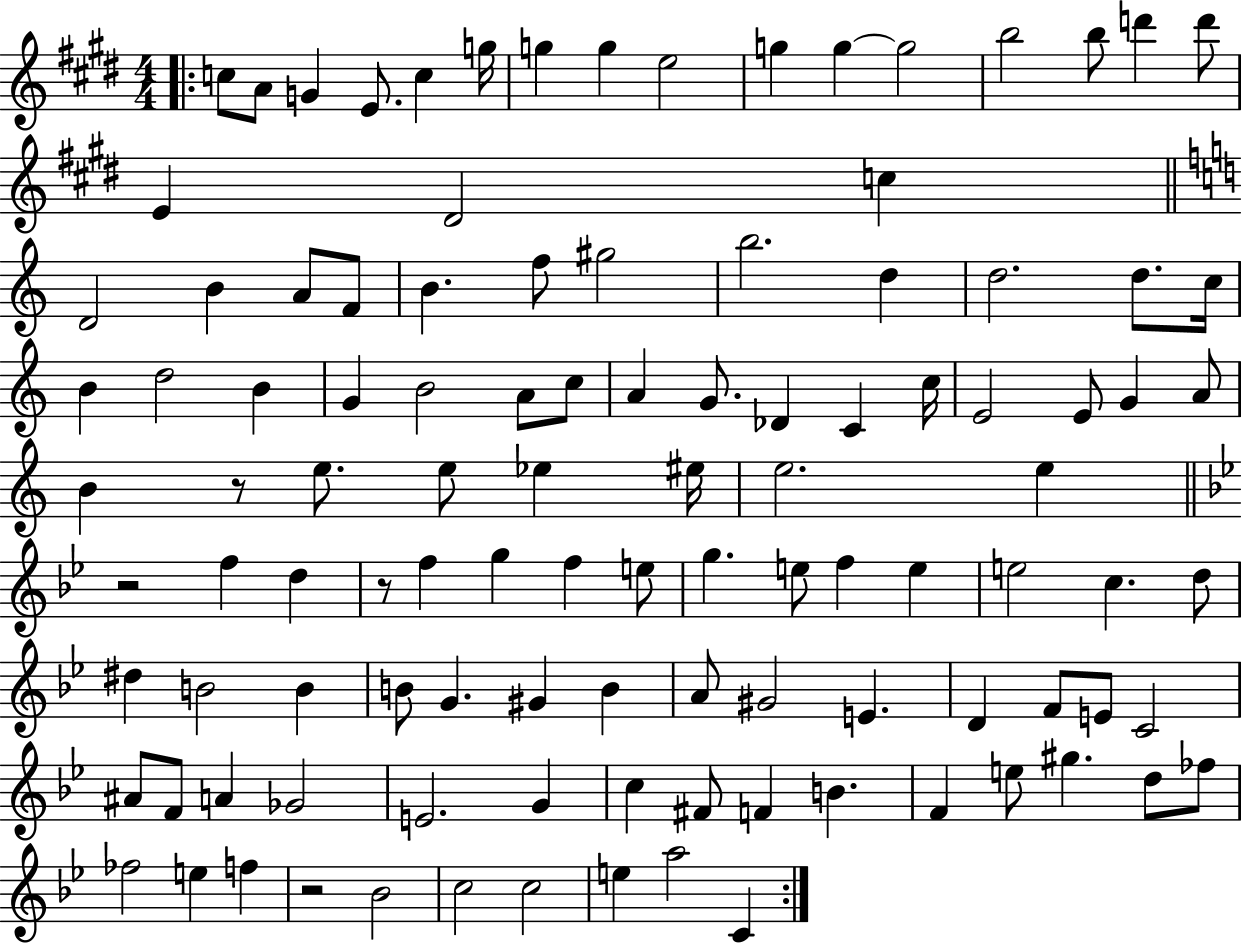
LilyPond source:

{
  \clef treble
  \numericTimeSignature
  \time 4/4
  \key e \major
  \repeat volta 2 { \bar ".|:" c''8 a'8 g'4 e'8. c''4 g''16 | g''4 g''4 e''2 | g''4 g''4~ g''2 | b''2 b''8 d'''4 d'''8 | \break e'4 dis'2 c''4 | \bar "||" \break \key c \major d'2 b'4 a'8 f'8 | b'4. f''8 gis''2 | b''2. d''4 | d''2. d''8. c''16 | \break b'4 d''2 b'4 | g'4 b'2 a'8 c''8 | a'4 g'8. des'4 c'4 c''16 | e'2 e'8 g'4 a'8 | \break b'4 r8 e''8. e''8 ees''4 eis''16 | e''2. e''4 | \bar "||" \break \key bes \major r2 f''4 d''4 | r8 f''4 g''4 f''4 e''8 | g''4. e''8 f''4 e''4 | e''2 c''4. d''8 | \break dis''4 b'2 b'4 | b'8 g'4. gis'4 b'4 | a'8 gis'2 e'4. | d'4 f'8 e'8 c'2 | \break ais'8 f'8 a'4 ges'2 | e'2. g'4 | c''4 fis'8 f'4 b'4. | f'4 e''8 gis''4. d''8 fes''8 | \break fes''2 e''4 f''4 | r2 bes'2 | c''2 c''2 | e''4 a''2 c'4 | \break }
}